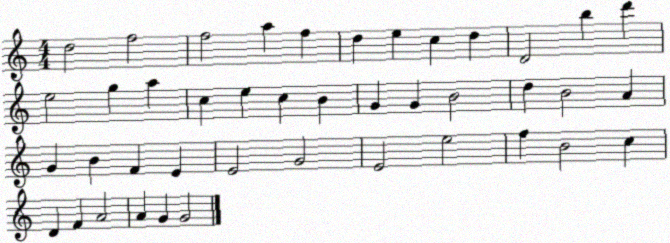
X:1
T:
M:4/4
L:1/8
K:C
d4 f4 | f4 a2 f2 | d2 e2 c2 d2 | D4 b2 d'2 |
e4 g2 a2 | c2 e2 c2 B2 | G2 G2 B4 | d2 B4 A2 |
G2 B2 F2 E2 | E4 G4 | E4 e4 | f2 B4 c2 |
D2 F2 A4 | A2 G2 G4 |]